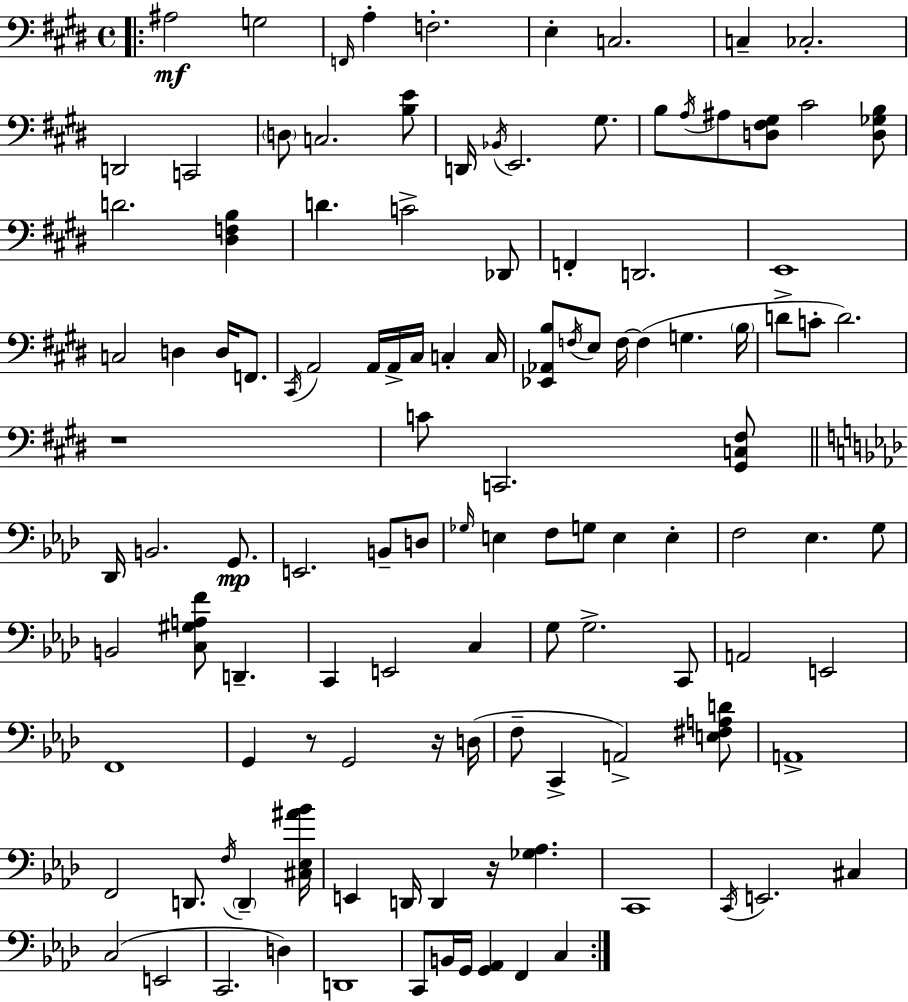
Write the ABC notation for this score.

X:1
T:
M:C
L:1/8
K:E clef=bass
|: !mf!^A,4 =G,4 | {=F,,/2} .A,2 .=F,6 | .E,2 =C,6 | !tenuto!=C,2 ._C,6 |
=D,,4 =C,,4 | =D, =C,6 [B,E] | =D,,/2 {/_B,,/2} E,,6 G,3/2 | B, {/A,/2} ^A, [=D,F,G,] C4 [=D,_G,B,] |
=D6 [^D,=F,B,]2 | =D3 !accent!=C4 _D,, | .=F,,2 =D,,6 | E,,8 |
=C,4 =D,2 =D,/2 =F,,3/2 | {/C,,/2} A,,4 A,,/2 !accent!A,,/2 C,/2 .=C,2 =C,/2 | [_E,,_A,,B,] {/=F,/2} =E, =F,/2- (=F,2 =G,3 B,/2 | !accent!=D .=C =D6) |
z8 | =C =C,,6 [G,,=C,F,] ||
K:Fm clef=bass
D,,/2 =B,,6 !mp!G,,3/2 | =E,,6 !tenuto!=B,, =D, | {_G,/2} =E,2 F, =G, =E,2 .=E,2 | F,4 E,3 G, |
=B,,4 [C,^G,=A,F] !tenuto!=D,,3 | C,,2 =E,,4 C,2 | G, !accent!G,6 C,, | =A,,4 =E,,4 |
F,,8 | G,,2 z G,,4 z/2 (=D,/2 | !tenuto!F, !accent!C,,2 !accent!=A,,4) [=E,^F,=A,=D] | !accent!=A,,8 |
F,,4 =D,,3/2 {/F,/2} !tenuto!=D,,2 [^C,E,^AB]/2 | =E,,2 =D,,/2 =D,,2 z/2 [_G,A,]3 | C,,8 | {/C,,/2} =E,,6 ^C,2 |
(C,4 =E,,4 | C,,6 =D,2) | =D,,8 | C,, =B,,/2 G,,/2 [G,,A,,]2 F,,2 C,2 :|